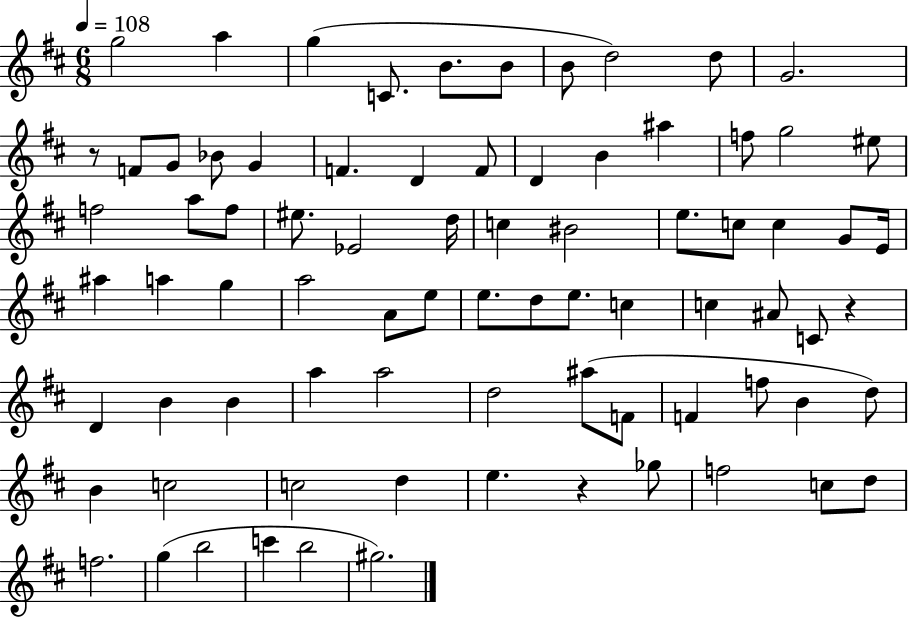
X:1
T:
M:6/8
L:1/8
Q:1/4=108
K:D
g4 a2 | (g2 =C3/2 B3/2 B | B d4) d | G6 |
z =F G _B G2 | =F3 D2 =F | D2 B2 ^a2 | =f g4 ^e |
=f4 a =f | ^e3/2 _E4 d/2 | =c2 ^B4 | e3/2 =c =c2 G E/2 |
^a2 =a2 g2 | a4 A e | e3/2 d e3/2 =c2 | =c2 ^A =C z2 |
D2 B2 B2 | a2 a4 | d4 (^a =F | =F2 =f B2 d) |
B2 =c4 | =c4 d2 | e3 z2 _g | =f4 =c d |
=f6 | (g2 b4 | =c'2 b4 | ^g6) |]